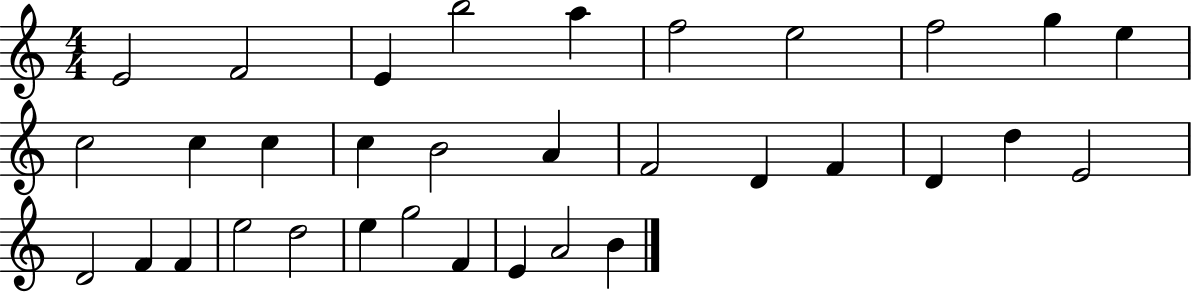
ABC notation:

X:1
T:
M:4/4
L:1/8
K:C
E4 F4 | E2 b4 a2 | f4 e4 | f4 g2 e2 |
c4 c2 c2 | c2 B4 A2 | F4 D2 F2 | D2 d2 E4 |
D4 F2 F2 | e4 d4 | e2 g4 F2 | E2 A4 B2 |]